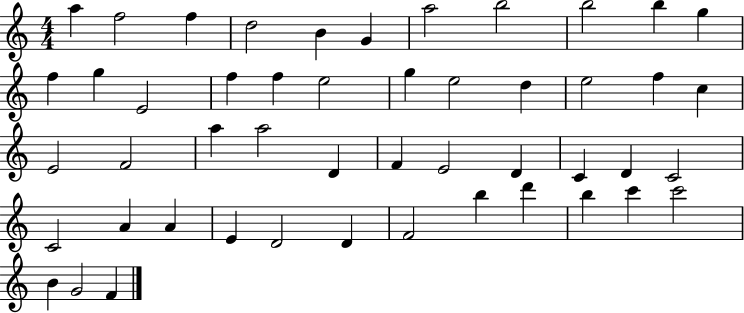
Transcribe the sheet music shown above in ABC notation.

X:1
T:
M:4/4
L:1/8
K:C
a2 f4 f2 | d4 B2 G2 | a4 b4 | b4 b2 g2 |
f2 g2 E4 | f2 f2 e4 | g2 e4 d2 | e4 f2 c2 |
E4 F4 | a2 a4 D2 | F2 E4 D2 | C2 D2 C4 |
C4 A2 A2 | E2 D4 D2 | F4 b2 d'2 | b2 c'2 c'4 |
B2 G4 F2 |]